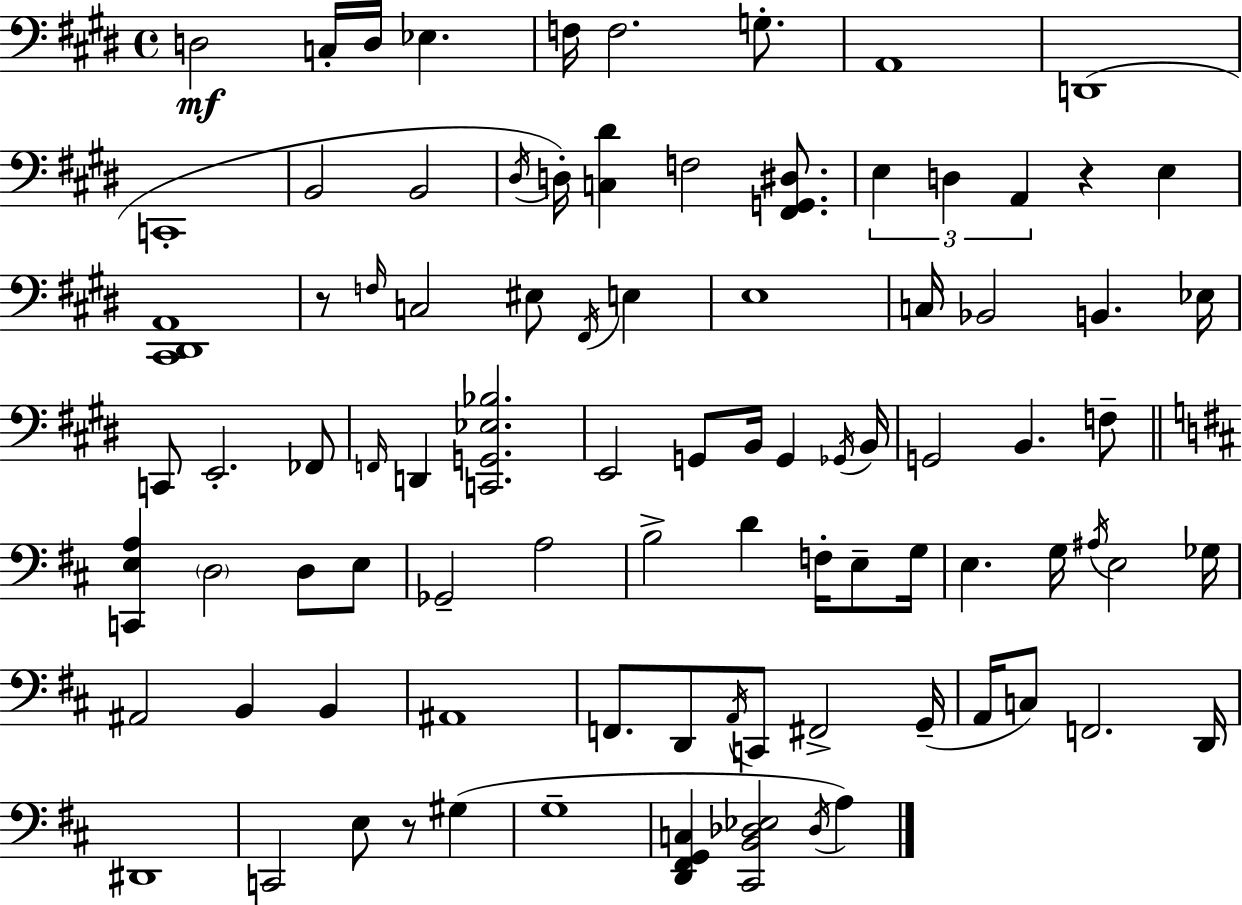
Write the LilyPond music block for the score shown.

{
  \clef bass
  \time 4/4
  \defaultTimeSignature
  \key e \major
  d2\mf c16-. d16 ees4. | f16 f2. g8.-. | a,1 | d,1( | \break c,1-. | b,2 b,2 | \acciaccatura { dis16 }) d16-. <c dis'>4 f2 <fis, g, dis>8. | \tuplet 3/2 { e4 d4 a,4 } r4 e4 | \break <cis, dis, a,>1 | r8 \grace { f16 } c2 eis8 \acciaccatura { fis,16 } e4 | e1 | c16 bes,2 b,4. ees16 | \break c,8 e,2.-. fes,8 | \grace { f,16 } d,4 <c, g, ees bes>2. | e,2 g,8 b,16 g,4 \acciaccatura { ges,16 } b,16 | g,2 b,4. f8-- | \break \bar "||" \break \key b \minor <c, e a>4 \parenthesize d2 d8 e8 | ges,2-- a2 | b2-> d'4 f16-. e8-- g16 | e4. g16 \acciaccatura { ais16 } e2 ges16 | \break ais,2 b,4 b,4 | ais,1 | f,8. d,8 \acciaccatura { a,16 } c,8 fis,2-> g,16--( | a,16 c8) f,2. d,16 | \break dis,1 | c,2 e8 r8 gis4( | g1-- | <d, fis, g, c>4 <cis, b, des ees>2 \acciaccatura { des16 }) a4 | \break \bar "|."
}